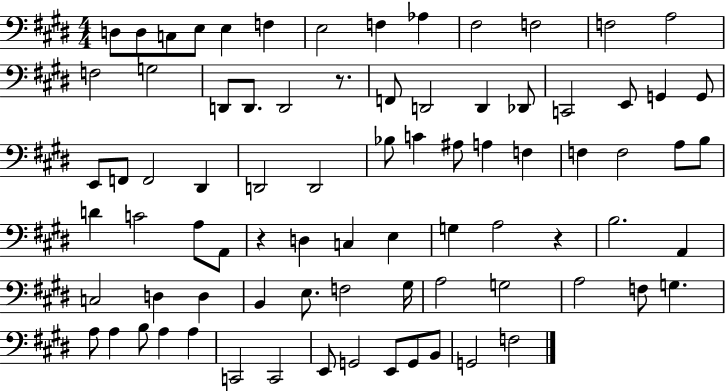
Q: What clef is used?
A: bass